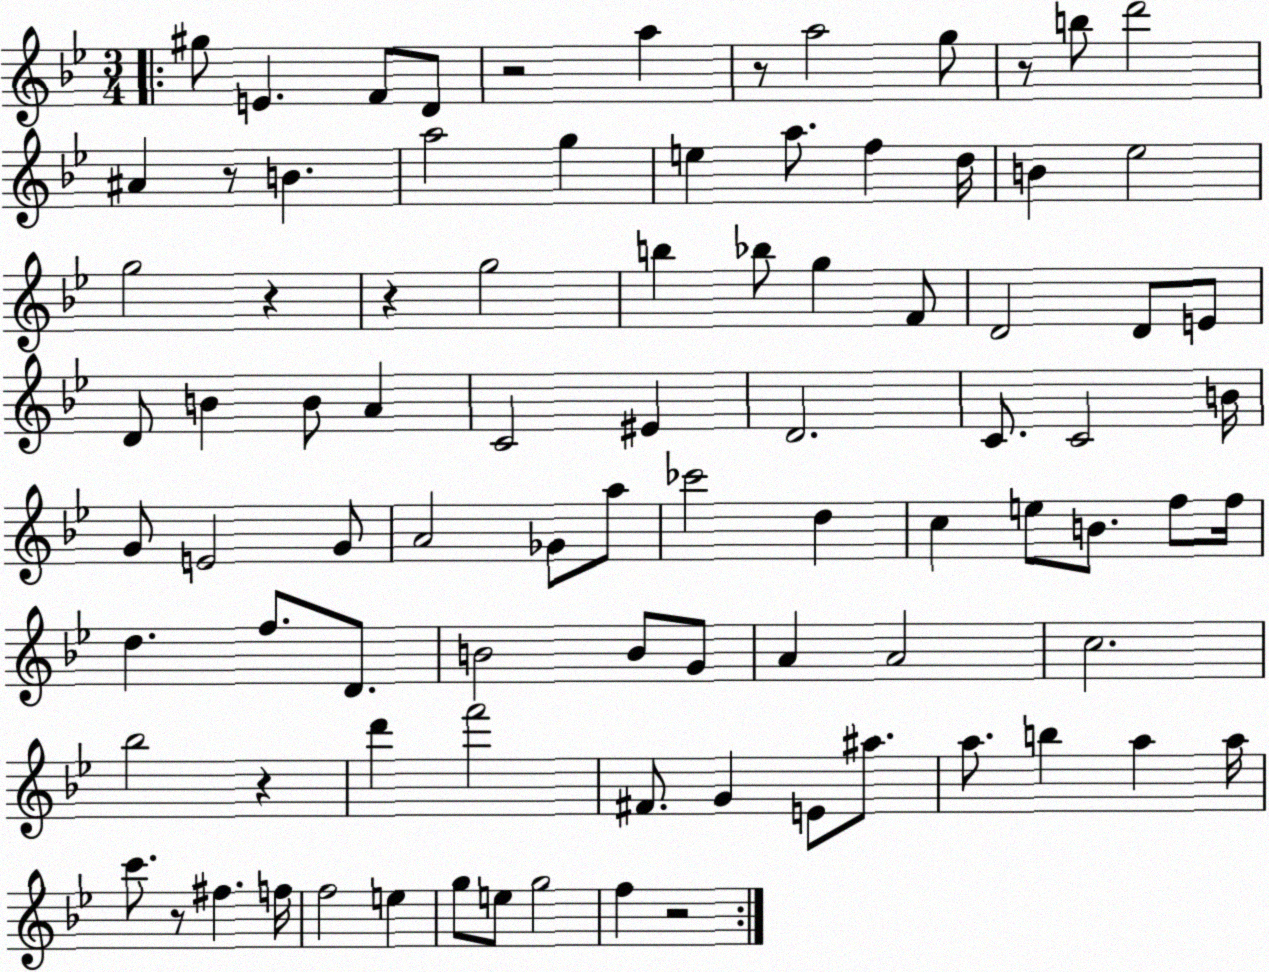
X:1
T:
M:3/4
L:1/8
K:Bb
|: ^g =E3 F D | z4 a2 | z a4 g | z =b d'4 |
^A2 z =B3 | a4 g2 | =e2 a3/2 f2 d/2 | =B2 e4 |
g4 z2 | z2 g4 | =b2 _b g2 F | D4 D =E |
D =B2 =B A2 | C4 ^E2 | D6 | C3/2 C4 =B/2 |
G =E4 G | A4 _G a | _c'4 d2 | c2 =e =B3/2 f f/2 |
d3 f3/2 D3/2 | =B4 =B G | A2 A4 | c6 |
b4 z2 | d'2 f'4 | ^F3/2 G2 =E ^a3/2 | a3/2 =b2 a2 a/2 |
c'3/2 z ^f3 =f/2 | f4 =e2 | g =e g4 | f2 z4 :|